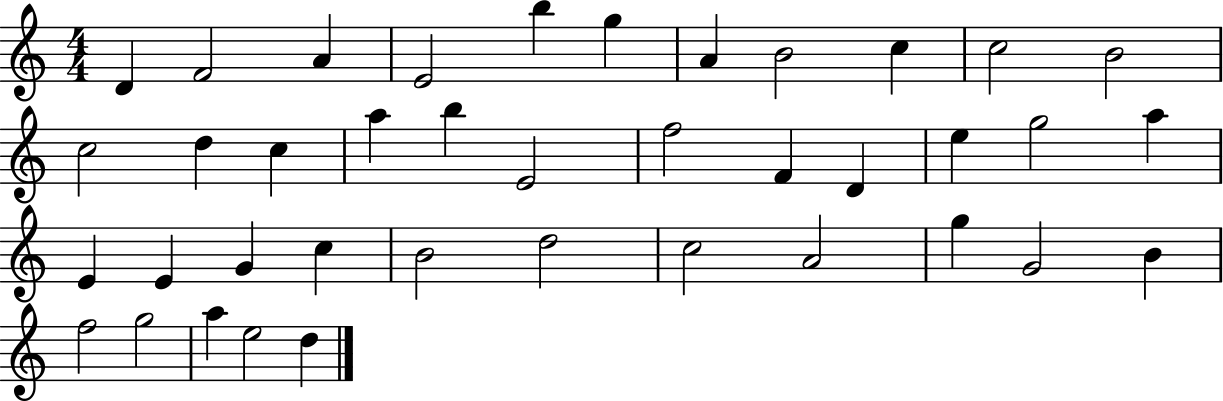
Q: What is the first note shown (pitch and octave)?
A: D4